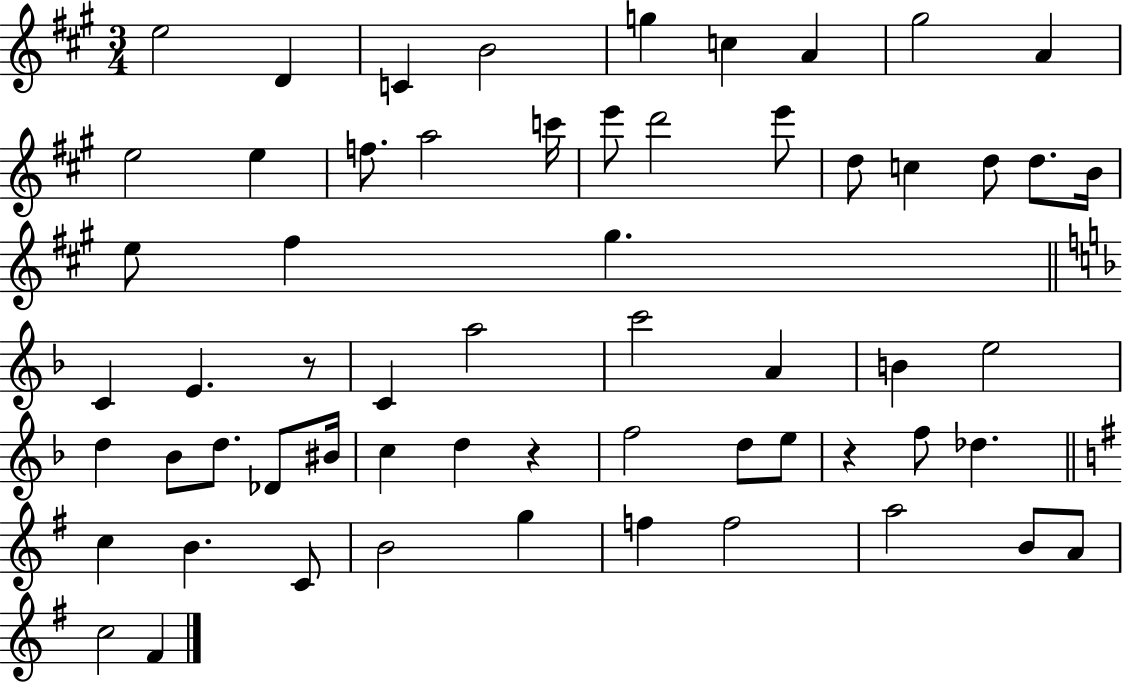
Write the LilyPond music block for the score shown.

{
  \clef treble
  \numericTimeSignature
  \time 3/4
  \key a \major
  e''2 d'4 | c'4 b'2 | g''4 c''4 a'4 | gis''2 a'4 | \break e''2 e''4 | f''8. a''2 c'''16 | e'''8 d'''2 e'''8 | d''8 c''4 d''8 d''8. b'16 | \break e''8 fis''4 gis''4. | \bar "||" \break \key d \minor c'4 e'4. r8 | c'4 a''2 | c'''2 a'4 | b'4 e''2 | \break d''4 bes'8 d''8. des'8 bis'16 | c''4 d''4 r4 | f''2 d''8 e''8 | r4 f''8 des''4. | \break \bar "||" \break \key g \major c''4 b'4. c'8 | b'2 g''4 | f''4 f''2 | a''2 b'8 a'8 | \break c''2 fis'4 | \bar "|."
}